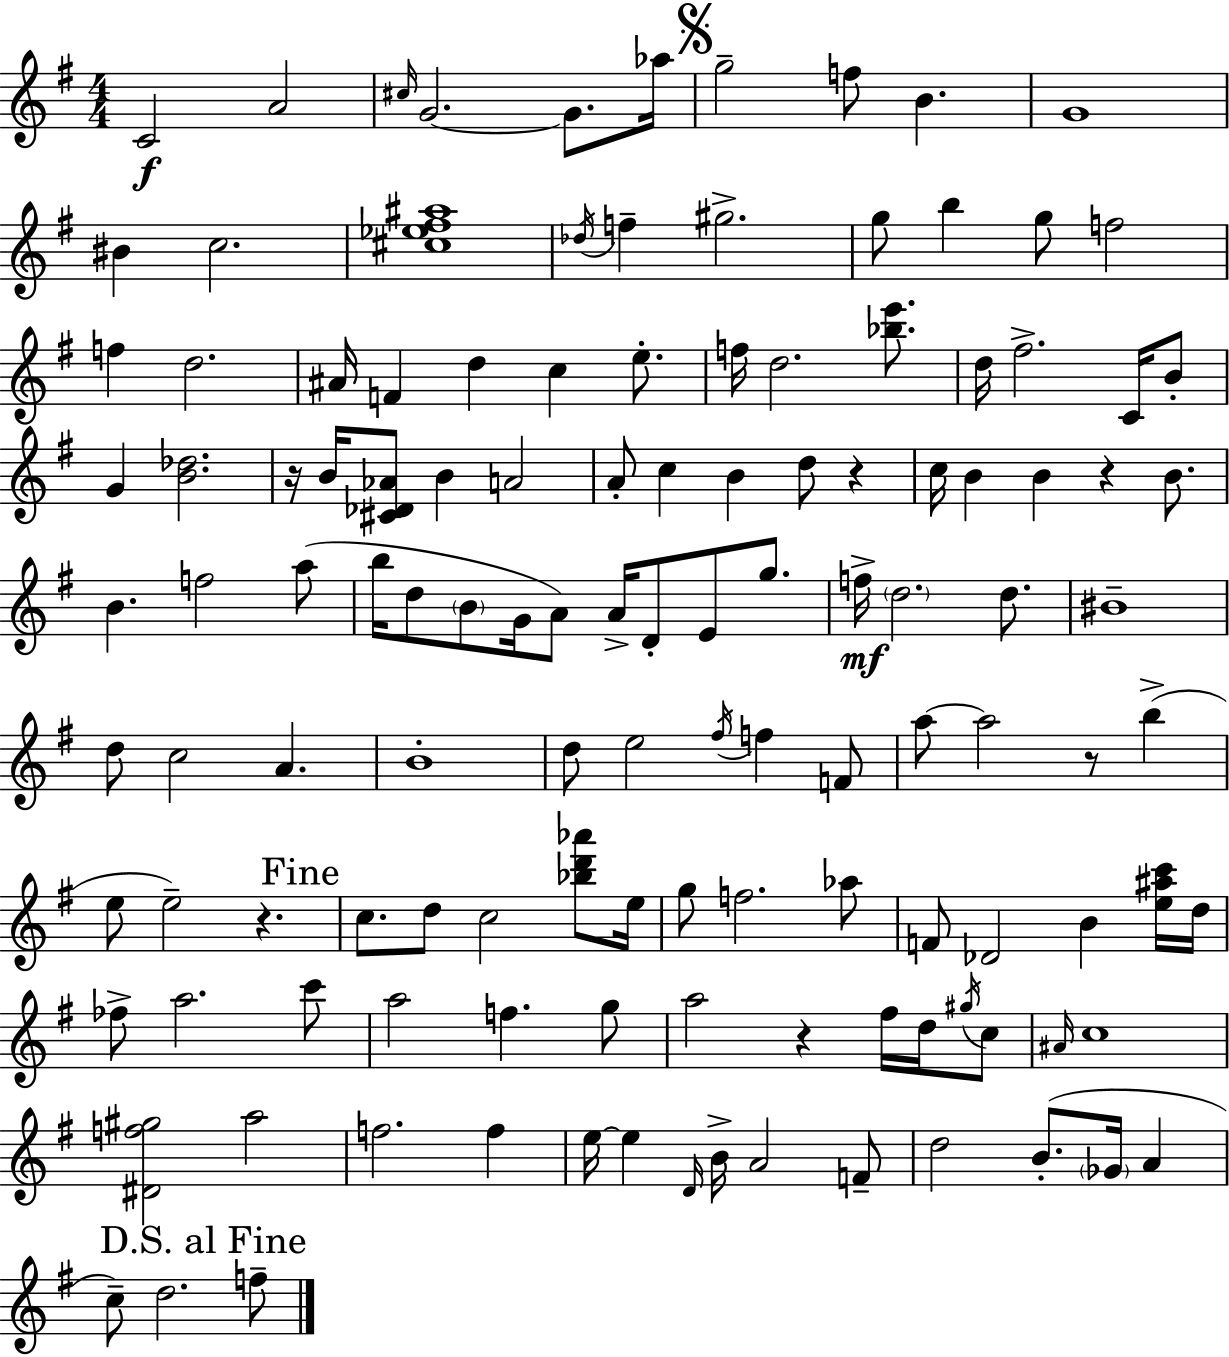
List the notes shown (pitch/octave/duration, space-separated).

C4/h A4/h {C#5/s} G4/h. G4/e. Ab5/s G5/h F5/e B4/q. G4/w B#4/q C5/h. [C#5,Eb5,F#5,A#5]/w {Db5/s} F5/q G#5/h. G5/e B5/q G5/e F5/h F5/q D5/h. A#4/s F4/q D5/q C5/q E5/e. F5/s D5/h. [Bb5,E6]/e. D5/s F#5/h. C4/s B4/e G4/q [B4,Db5]/h. R/s B4/s [C#4,Db4,Ab4]/e B4/q A4/h A4/e C5/q B4/q D5/e R/q C5/s B4/q B4/q R/q B4/e. B4/q. F5/h A5/e B5/s D5/e B4/e G4/s A4/e A4/s D4/e E4/e G5/e. F5/s D5/h. D5/e. B#4/w D5/e C5/h A4/q. B4/w D5/e E5/h {F#5/s} F5/q F4/e A5/e A5/h R/e B5/q E5/e E5/h R/q. C5/e. D5/e C5/h [Bb5,D6,Ab6]/e E5/s G5/e F5/h. Ab5/e F4/e Db4/h B4/q [E5,A#5,C6]/s D5/s Fb5/e A5/h. C6/e A5/h F5/q. G5/e A5/h R/q F#5/s D5/s {G#5/s} C5/e {A#4/s} C5/w [D#4,F5,G#5]/h A5/h F5/h. F5/q E5/s E5/q {D4/s} B4/s A4/h F4/e D5/h B4/e. Gb4/s A4/q C5/e D5/h. F5/e